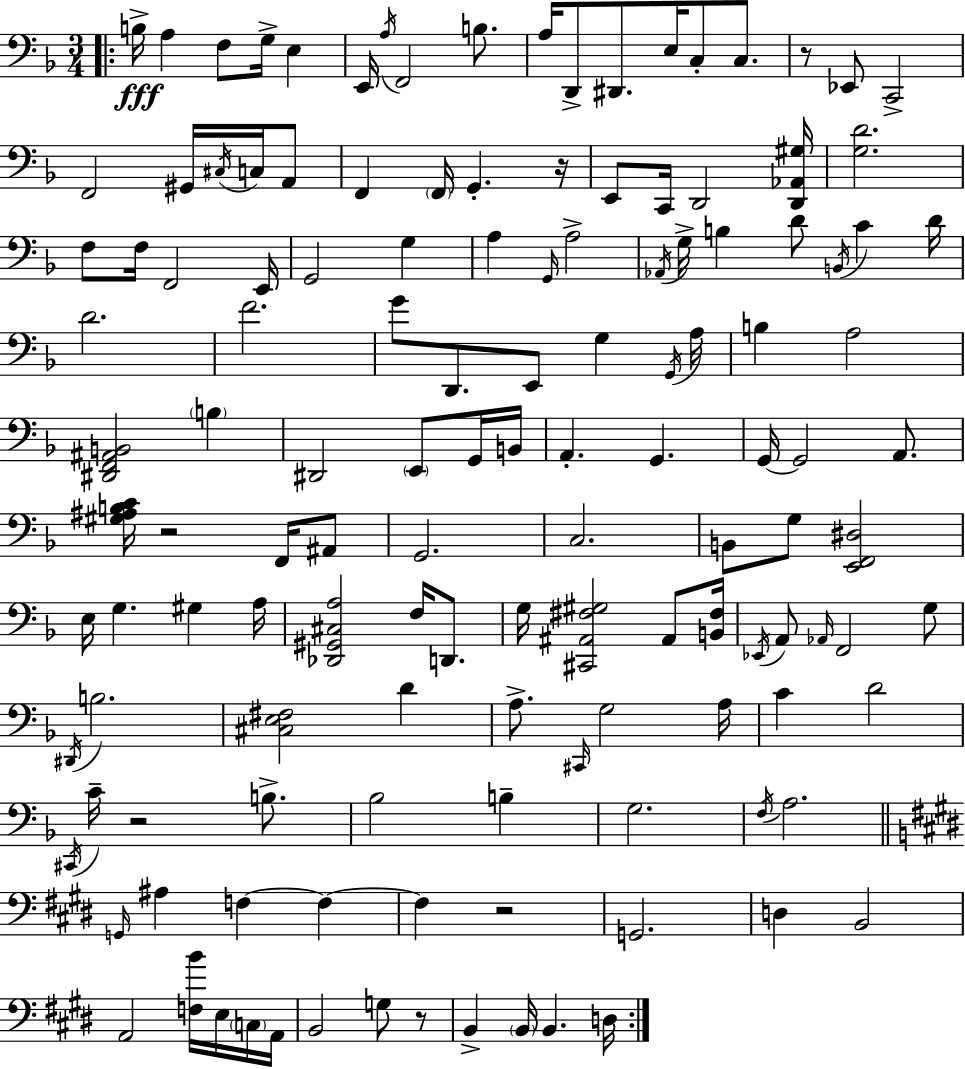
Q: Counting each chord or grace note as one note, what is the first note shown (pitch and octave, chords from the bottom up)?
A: B3